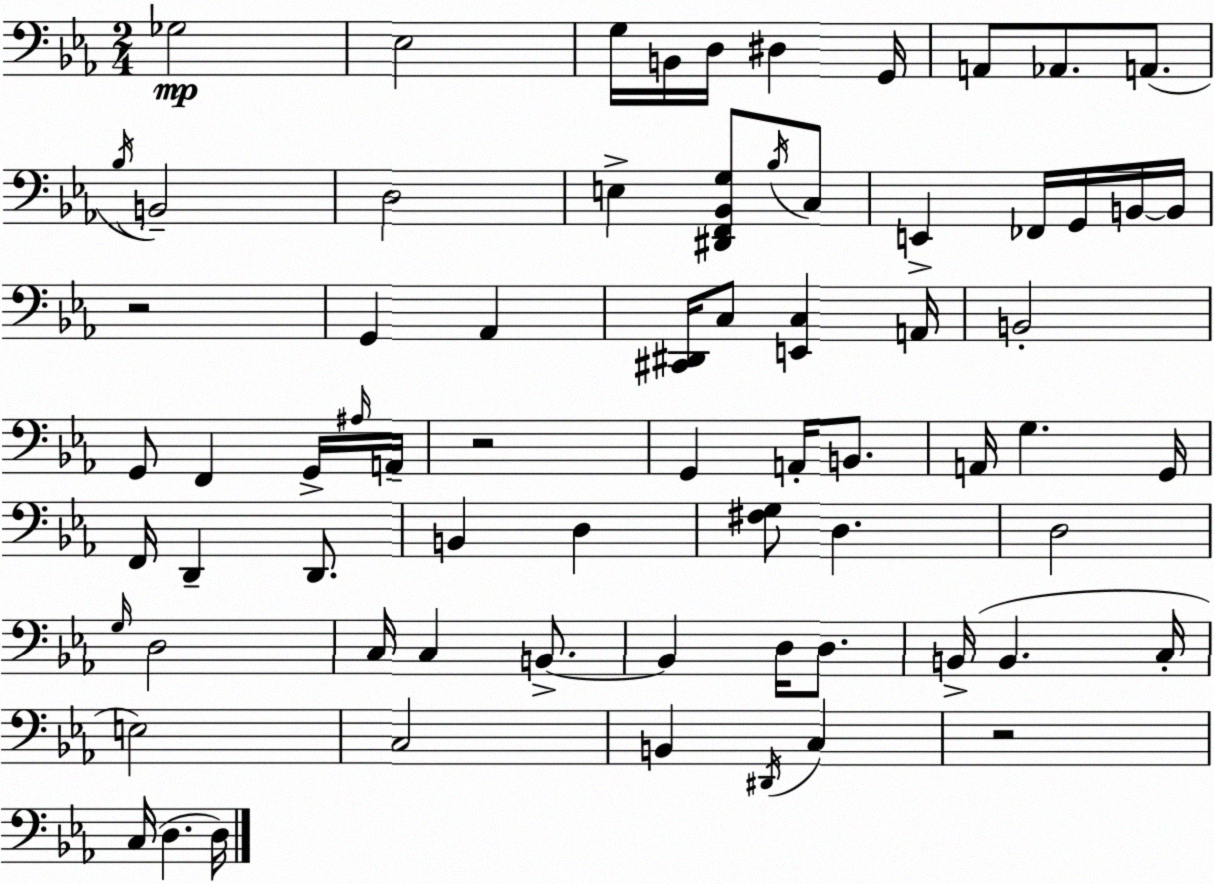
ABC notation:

X:1
T:
M:2/4
L:1/8
K:Cm clef=bass
!mp!_G,4 | E,4 | G,/2 =B,,/2 D,/2 ^D,2 G,,/2 | =A,, _A,,3/2 (=A,,3/2 |
{/B,/2} !tenuto!=B,,4) | D,4 | !accent!=E,2 [^D,,F,,B,,G,] {/B,/2} C, | !accent!=E,,2 _F,,/2 G,,/2 =B,,/2- =B,,/2 |
z4 | G,,2 A,,2 | [^C,,^D,,]/2 =C, [=E,,=C,]2 =A,,/2 | .=B,,4 |
G,, F,,2 !accent!G,,/2 {^A,/2} !tenuto!=A,,/2 | z4 | G,,2 .=A,,/2 =B,,3/2 | =A,,/2 G,3 G,,/2 |
F,,/2 !tenuto!D,,2 D,,3/2 | =B,,2 D,2 | [^F,G,] D,3 | D,4 |
{G,/2} D,4 | C,/2 C,2 !accent!=B,,3/2- | =B,,2 D,/2 D,3/2 | (!accent!=B,,/2 =B,,3 .C,/2 |
=E,4) | C,4 | =B,,2 {/^D,,/2} C,2 | z4 |
(C,/2 D,3 D,/2) |]